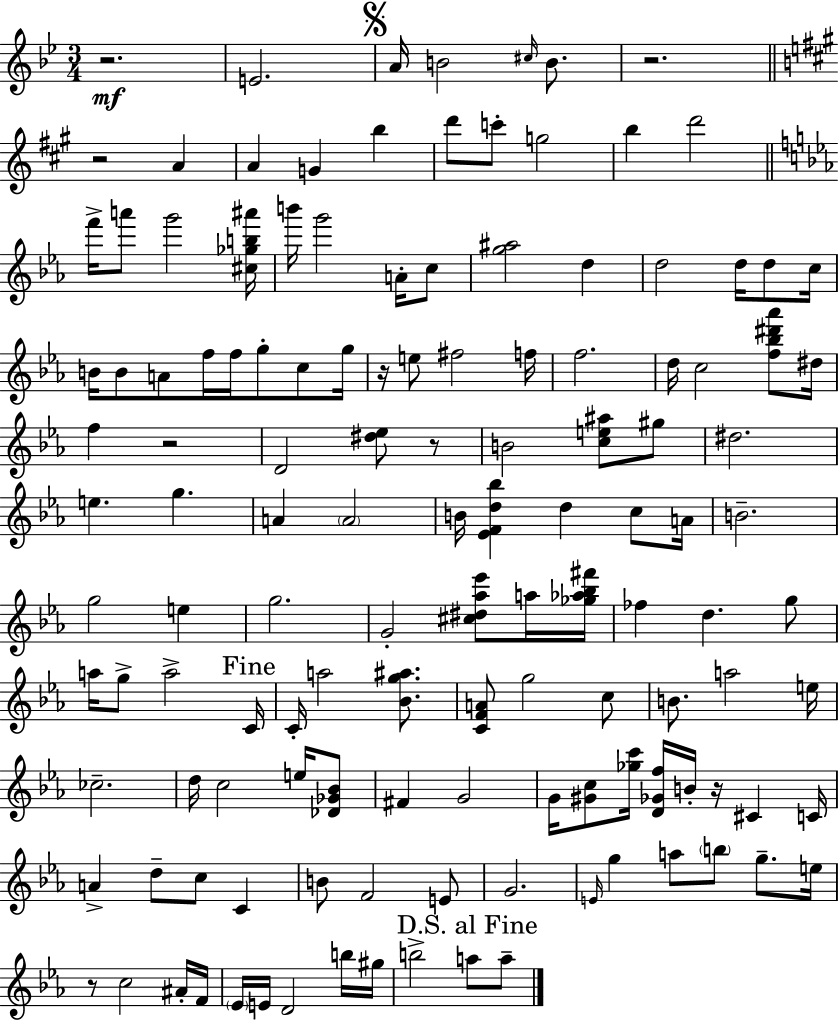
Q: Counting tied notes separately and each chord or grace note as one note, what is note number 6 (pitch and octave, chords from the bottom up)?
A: A4